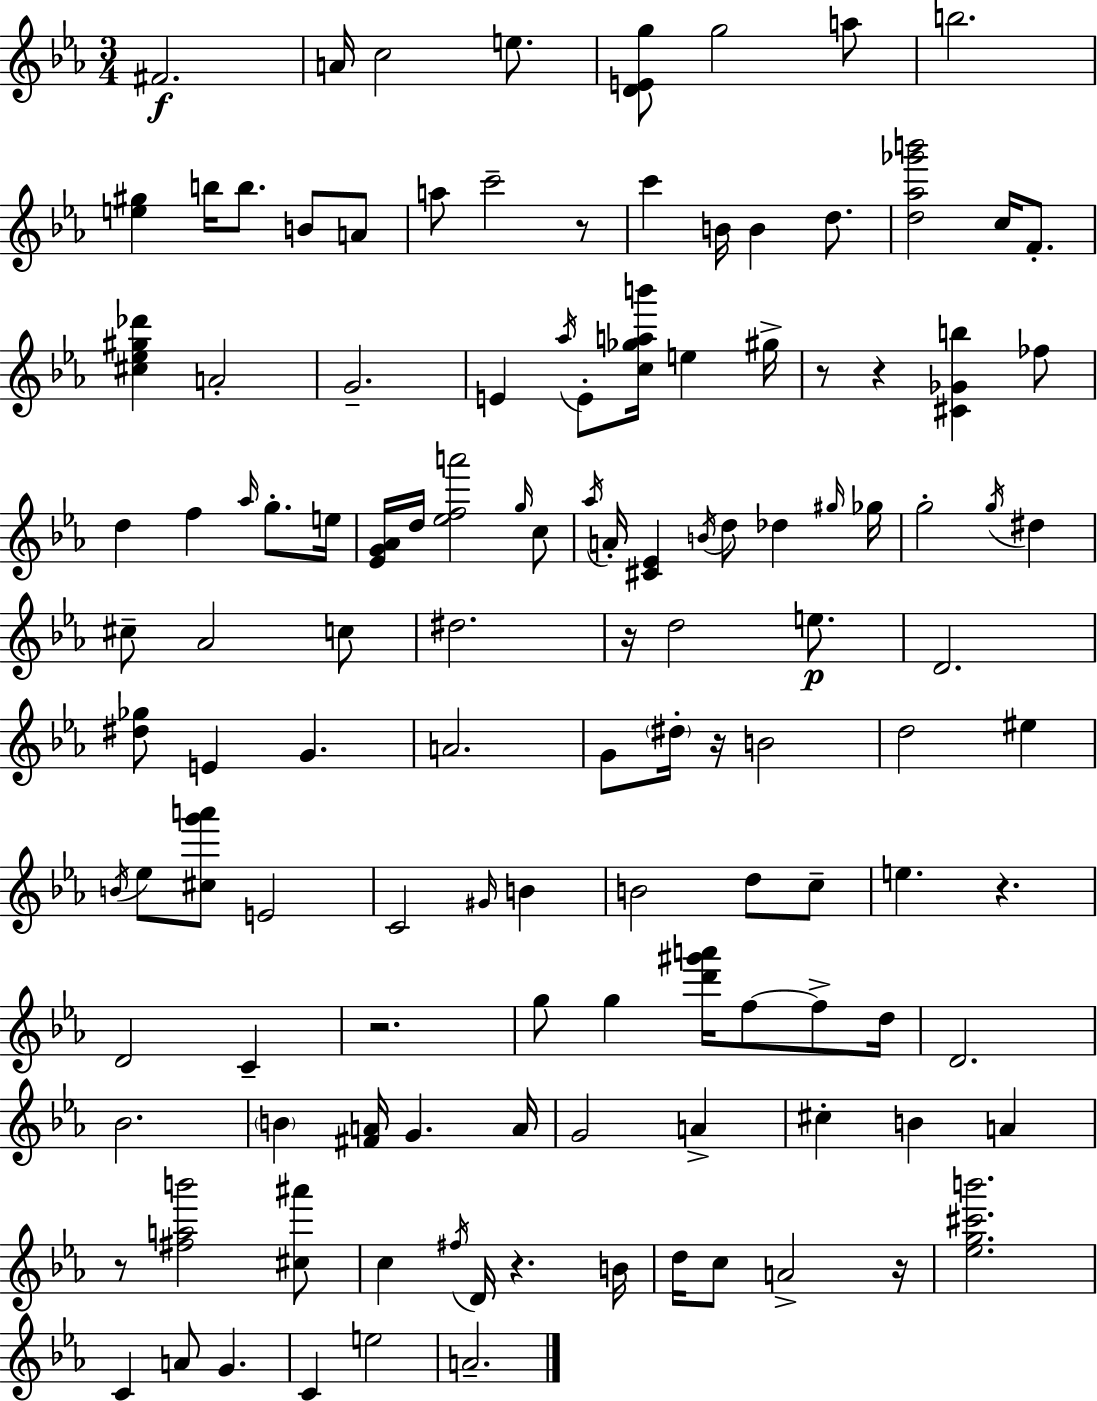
F#4/h. A4/s C5/h E5/e. [D4,E4,G5]/e G5/h A5/e B5/h. [E5,G#5]/q B5/s B5/e. B4/e A4/e A5/e C6/h R/e C6/q B4/s B4/q D5/e. [D5,Ab5,Gb6,B6]/h C5/s F4/e. [C#5,Eb5,G#5,Db6]/q A4/h G4/h. E4/q {Ab5/s} E4/e [C5,Gb5,A5,B6]/s E5/q G#5/s R/e R/q [C#4,Gb4,B5]/q Fb5/e D5/q F5/q {Ab5/s} G5/e. E5/s [Eb4,G4,Ab4]/s D5/s [Eb5,F5,A6]/h {G5/s} C5/e {Ab5/s} A4/s [C#4,Eb4]/q {B4/s} D5/e Db5/q {G#5/s} Gb5/s G5/h {G5/s} D#5/q C#5/e Ab4/h C5/e D#5/h. R/s D5/h E5/e. D4/h. [D#5,Gb5]/e E4/q G4/q. A4/h. G4/e D#5/s R/s B4/h D5/h E#5/q {B4/s} Eb5/e [C#5,G6,A6]/e E4/h C4/h {G#4/s} B4/q B4/h D5/e C5/e E5/q. R/q. D4/h C4/q R/h. G5/e G5/q [D6,G#6,A6]/s F5/e F5/e D5/s D4/h. Bb4/h. B4/q [F#4,A4]/s G4/q. A4/s G4/h A4/q C#5/q B4/q A4/q R/e [F#5,A5,B6]/h [C#5,A#6]/e C5/q {F#5/s} D4/s R/q. B4/s D5/s C5/e A4/h R/s [Eb5,G5,C#6,B6]/h. C4/q A4/e G4/q. C4/q E5/h A4/h.